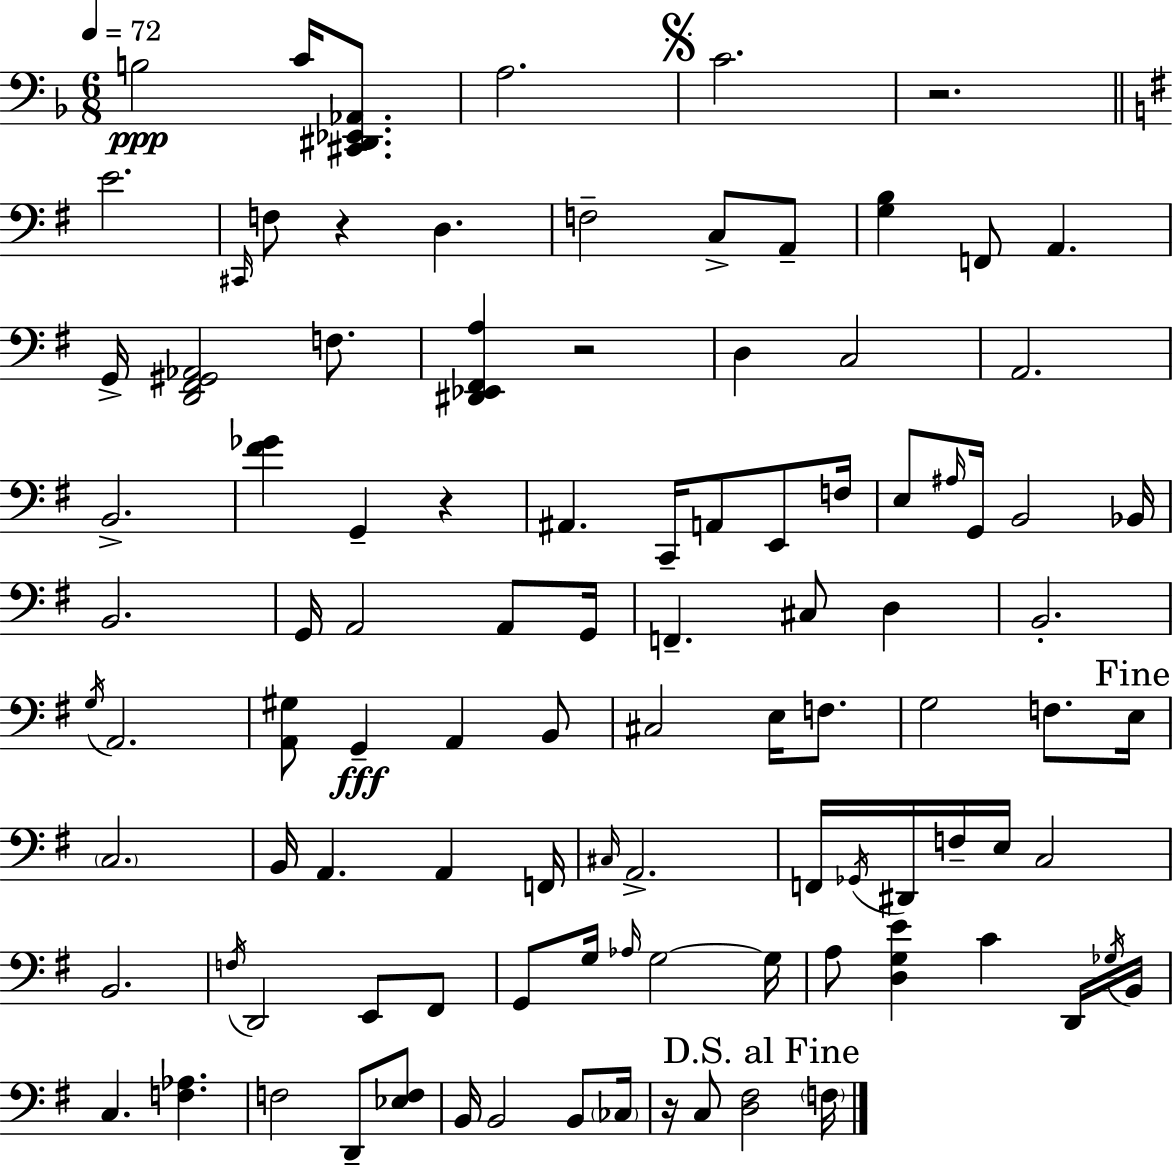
X:1
T:
M:6/8
L:1/8
Q:1/4=72
K:F clef=bass
!ppp!=B,4 C/2 [^C,,^D,,_E,,_A,,]3/2 | A,6 !segno!| C6 | z6 ||
K:Em clef=bass
E6 | {^C,,/2} =F, z2 D,3 | !tenuto!=F,4 !accent!C, !tenuto!A,, | [G,B,]2 =F,, A,,3 |
!accent!G,,/2 [D,,F,,^G,,_A,,]4 =F,3/2 | [^D,,_E,,F,,A,]2 z4 | D,2 C,4 | A,,6 |
!accent!B,,6 | [F_G]2 !tenuto!=G,,2 z2 | ^A,,3 !tenuto!C,,/2 =A,, E,, =F,/2 | E, {^A,/2} G,,/2 B,,4 _B,,/2 |
B,,6 | G,,/2 A,,4 A,, G,,/2 | !tenuto!=F,,3 ^C, D,2 | .B,,6 |
{/G,/2} A,,6 | [A,,^G,] !fff!!tenuto!=G,,2 A,,2 B,, | ^C,4 E,/2 =F,3/2 | G,4 =F,3/2 E,/2 "^Fine"|
C,6 | B,,/2 A,,3 A,,2 =F,,/2 | {^C,/2} !accent!A,,6 | =F,,/2 {/_G,,/2} ^D,,/2 !tenuto!=F,/2 E,/2 C,4 |
B,,6 | {/=F,/2} D,,4 E,, ^F,, | G,, G,/2 {_A,/2} G,4- G,/2 | A, [D,G,E]2 C2 D,,/2 {/_G,/2} B,,/2 |
C,3 [=F,_A,]3 | =F,4 !tenuto!D,, [_E,=F,] | B,,/2 B,,4 B,, _C,/2 | z/2 C, [D,F,]4 =F,/2 "^D.S. al Fine"|]